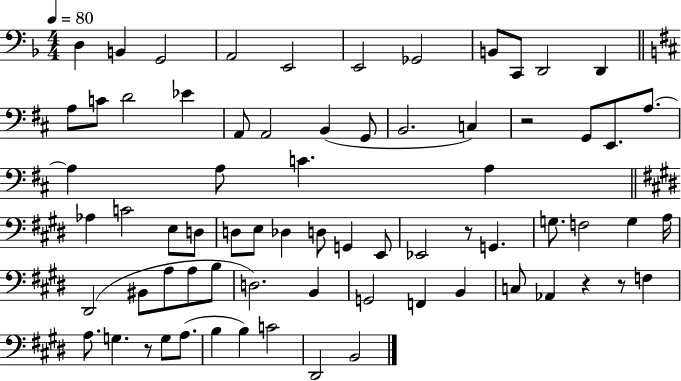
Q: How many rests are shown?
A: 5